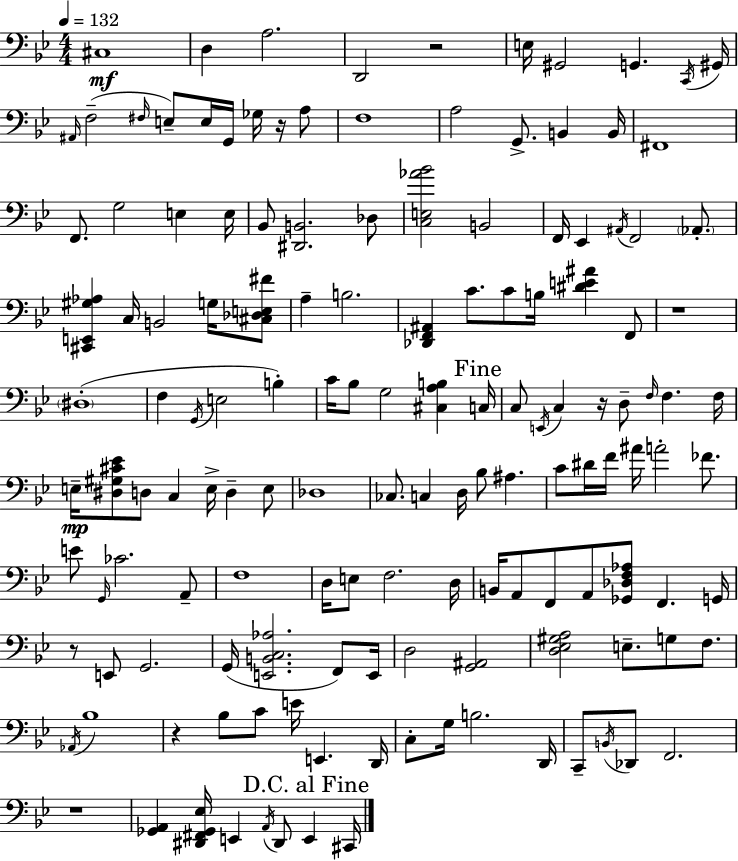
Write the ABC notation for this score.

X:1
T:
M:4/4
L:1/8
Q:1/4=132
K:Gm clef=bass
!mf!^C,8 | D,2 A,6 | D,,4 z4 | =E,/2 ^G,,4 =G,,3 {/C,,/2} ^G,,/2 |
{^A,,/2} (!tenuto!F,4 {^F,/2} !tenuto!=E,) =E,/2 G,,/2 _G,/2 z/2 =A, | F,8 | A,4 !accent!G,,3/2 =B,,2 =B,,/2 | ^F,,8 |
F,,3/2 G,4 =E,2 =E,/2 | B,, [^D,,=B,,]6 _D, | [C,=E,_AB]4 =B,,4 | F,,/2 E,,2 {/^A,,/2} F,,4 ._A,,3/2 |
[^C,,=E,,^G,_A,]2 =C,/2 =B,,4 =G,/2 [^C,_D,=E,^F] | !tenuto!A,2 =B,6 | [_D,,F,,^A,,]2 C3/2 C =B,/2 [^D=E^A]2 F,, | z8 |
(.^D,8 | F,2 {/G,,/2} =E,4 .=B,2) | C/2 B, G,4 [^C,A,=B,]2 =C,/2 "^Fine"| C, {/=E,,/2} C,2 z/2 !tenuto!D, {F,/2} F,3 F,/2 |
!mp!!tenuto!=E,/2 [^D,^G,^C_E] =D, =C,2 !accent!=E,/2 !tenuto!=D,2 =E, | _D,8 | _C,3/2 =C,2 D,/2 B, ^A,3 | C ^D/2 F/2 ^A/2 .=A4 _F3/2 |
=E {G,,/2} _C6 !tenuto!A,, | F,8 | D,/2 =E, F,6 D,/2 | =B,,/2 A,, F,, A,, [_G,,_D,F,_A,] F,,3 =G,,/2 |
z =E,, G,,6 | (G,,/2 [=E,,=B,,C,_A,]6 F,,) =E,,/2 | D,4 [G,,^A,,]4 | [D,E,^G,A,]4 !tenuto!=E,3/2 =G, F,3/2 |
{/_A,,/2} B,8 | z2 B, C =E/2 =E,,3 D,,/2 | .C, G,/2 =B,6 D,,/2 | !tenuto!C,, {/=B,,/2} _D,, F,,6 |
z8 | [_G,,A,,]2 [^D,,^F,,_G,,E,]/2 =E,,2 {/A,,/2} ^D,, =E,,2 ^C,,/2 "^D.C. al Fine"|]